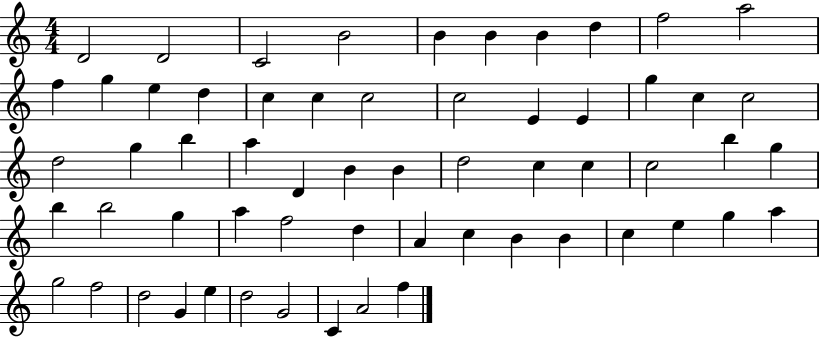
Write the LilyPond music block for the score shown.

{
  \clef treble
  \numericTimeSignature
  \time 4/4
  \key c \major
  d'2 d'2 | c'2 b'2 | b'4 b'4 b'4 d''4 | f''2 a''2 | \break f''4 g''4 e''4 d''4 | c''4 c''4 c''2 | c''2 e'4 e'4 | g''4 c''4 c''2 | \break d''2 g''4 b''4 | a''4 d'4 b'4 b'4 | d''2 c''4 c''4 | c''2 b''4 g''4 | \break b''4 b''2 g''4 | a''4 f''2 d''4 | a'4 c''4 b'4 b'4 | c''4 e''4 g''4 a''4 | \break g''2 f''2 | d''2 g'4 e''4 | d''2 g'2 | c'4 a'2 f''4 | \break \bar "|."
}